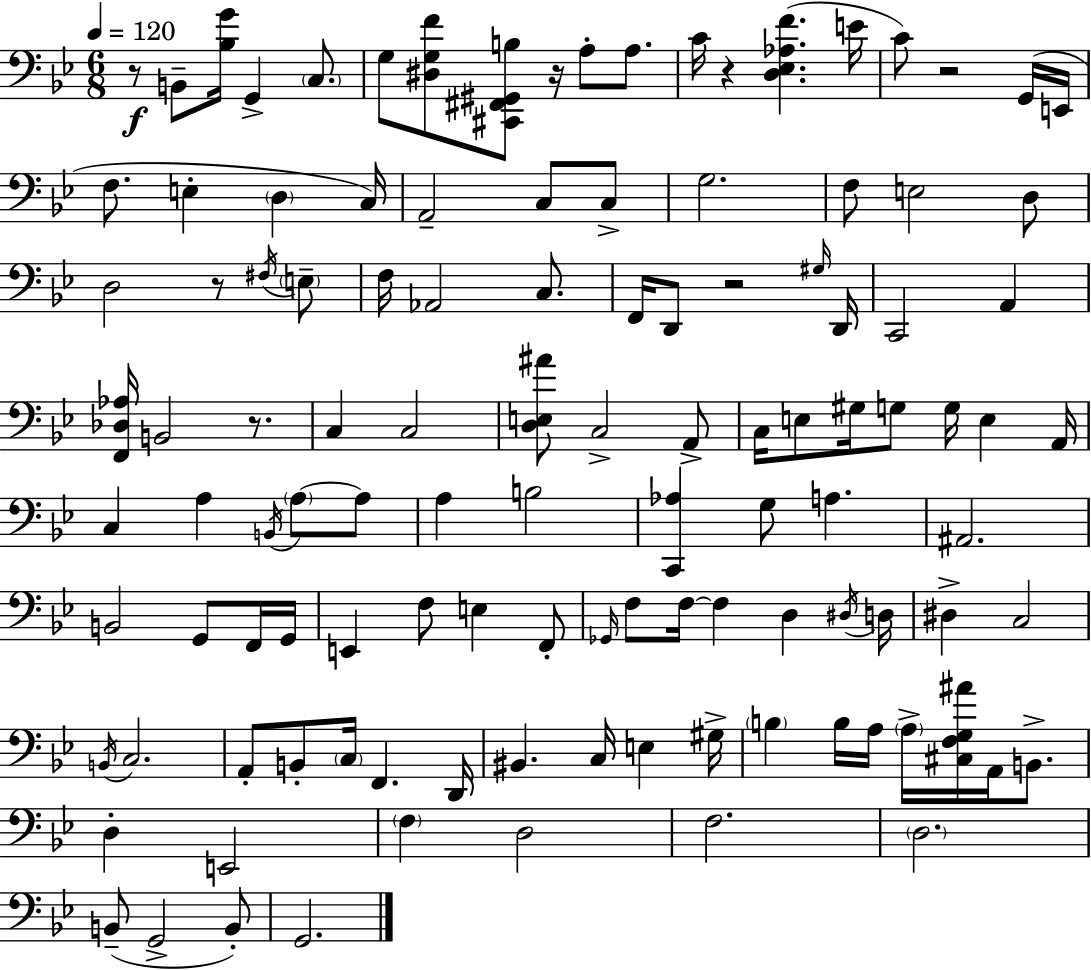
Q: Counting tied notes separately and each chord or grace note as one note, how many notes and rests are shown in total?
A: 115